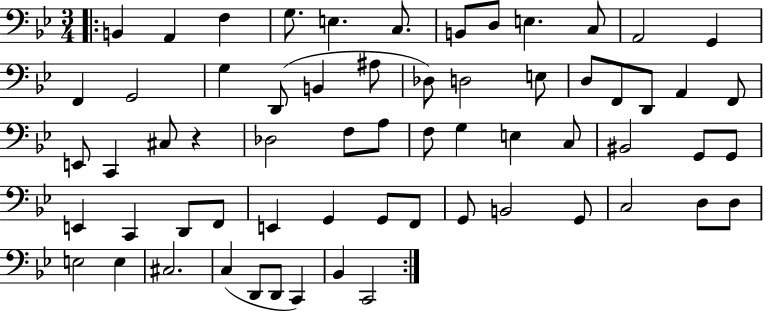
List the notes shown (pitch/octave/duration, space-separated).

B2/q A2/q F3/q G3/e. E3/q. C3/e. B2/e D3/e E3/q. C3/e A2/h G2/q F2/q G2/h G3/q D2/e B2/q A#3/e Db3/e D3/h E3/e D3/e F2/e D2/e A2/q F2/e E2/e C2/q C#3/e R/q Db3/h F3/e A3/e F3/e G3/q E3/q C3/e B#2/h G2/e G2/e E2/q C2/q D2/e F2/e E2/q G2/q G2/e F2/e G2/e B2/h G2/e C3/h D3/e D3/e E3/h E3/q C#3/h. C3/q D2/e D2/e C2/q Bb2/q C2/h